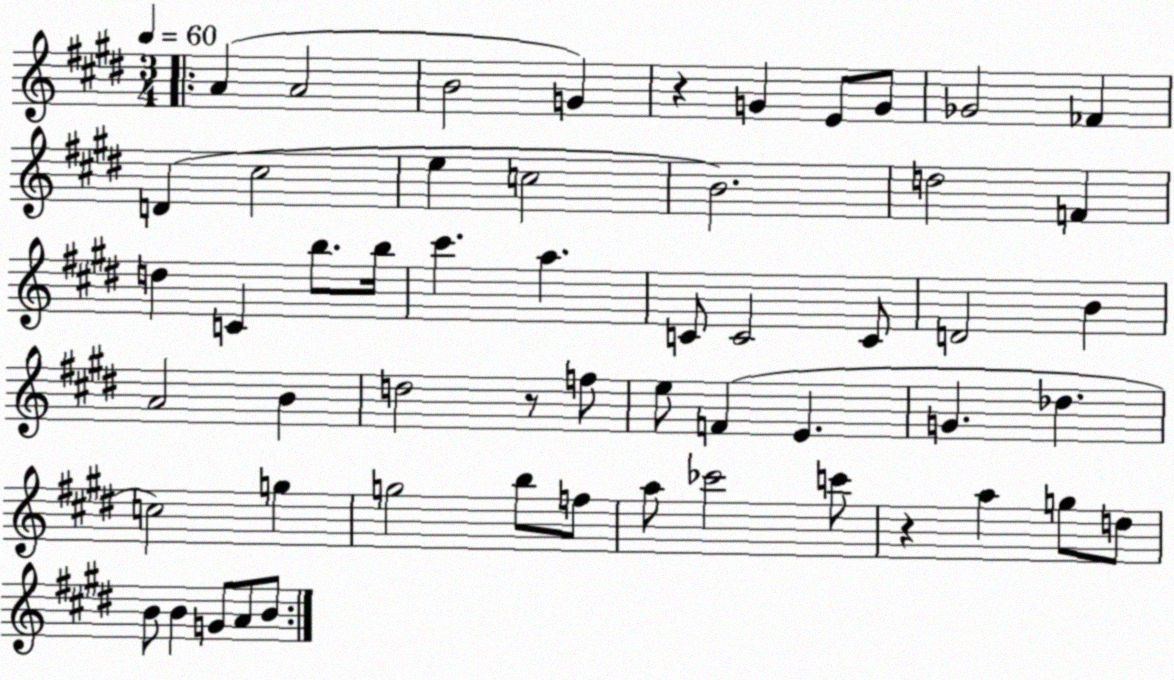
X:1
T:
M:3/4
L:1/8
Q:1/4=60
K:E
|: (A2 A4 | B4 =G2) | z2 =G2 E =G | _G4 _F2 |
(=D2 c4 | e2 =c4 | B6) | =d4 =F2 |
=d2 =C2 b3/2 b/2 | c'3 a3 | =C =C4 =C | =D4 B2 |
A4 B2 | =d4 z =f | e (=F2 E3 | =G3 _d3 |
=c4) =g2 | =g4 b =f | a _c'4 =c' | z2 a2 =g =d |
B B2 =G A B :|